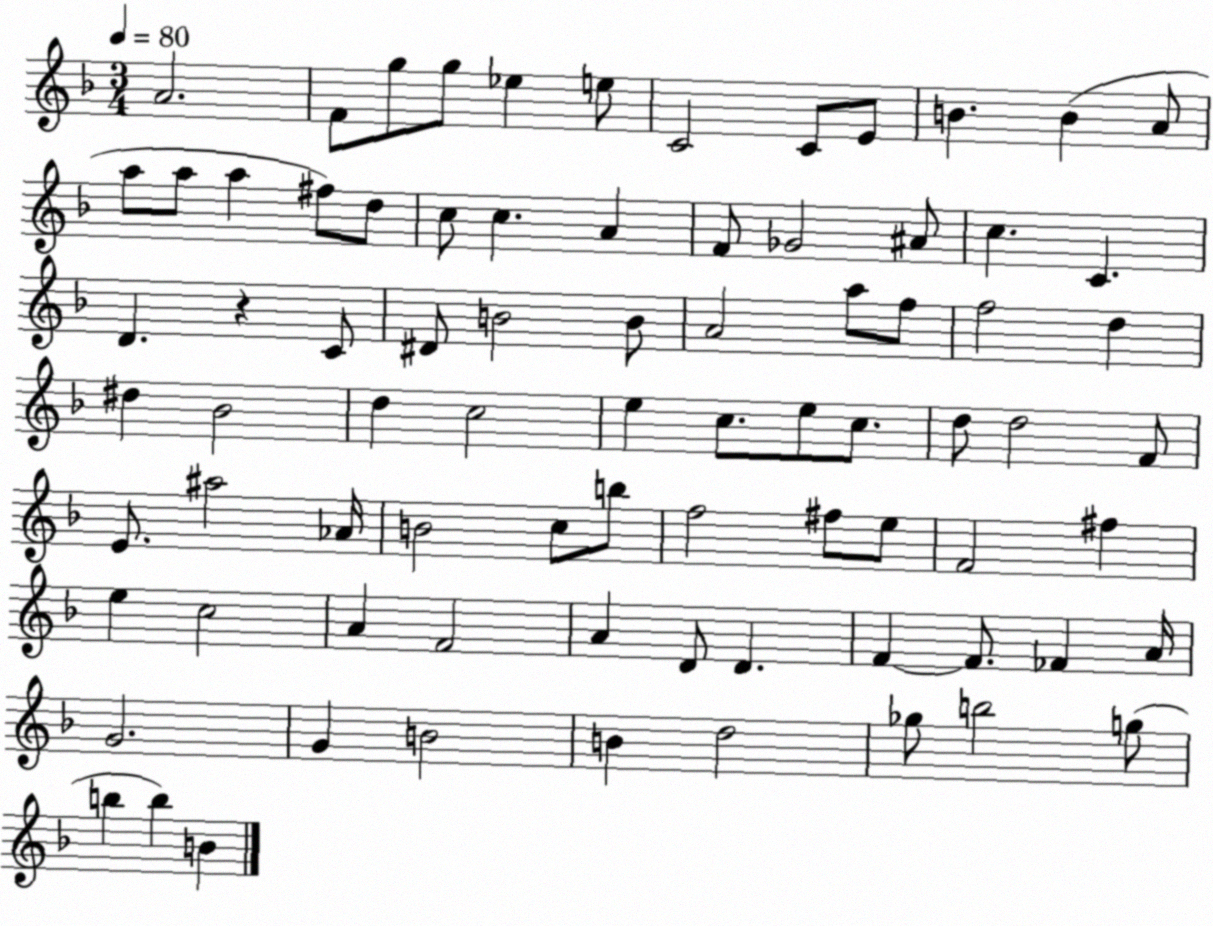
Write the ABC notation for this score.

X:1
T:
M:3/4
L:1/8
Q:1/4=80
K:F
A6 | F g g _e2 =e | C4 C E | =B3 (=B2 A |
a a a2 ^f) d | c c3 A2 | F _G4 ^A | c3 C3 |
D3 z2 C | ^D =B4 =B | A4 a f | f4 d2 |
^d2 B4 | d2 c4 | e2 c3/2 e c3/2 | d d4 F |
E3/2 ^a4 _A/2 | =B4 c =b | f4 ^f e | F4 ^f2 |
e2 c4 | A2 F4 | A2 D D3 | F2- F3/2 _F2 A/2 |
G6 | G2 =B4 | =B2 d4 | _g =b4 (=g |
=b2 =b2) =B2 |]